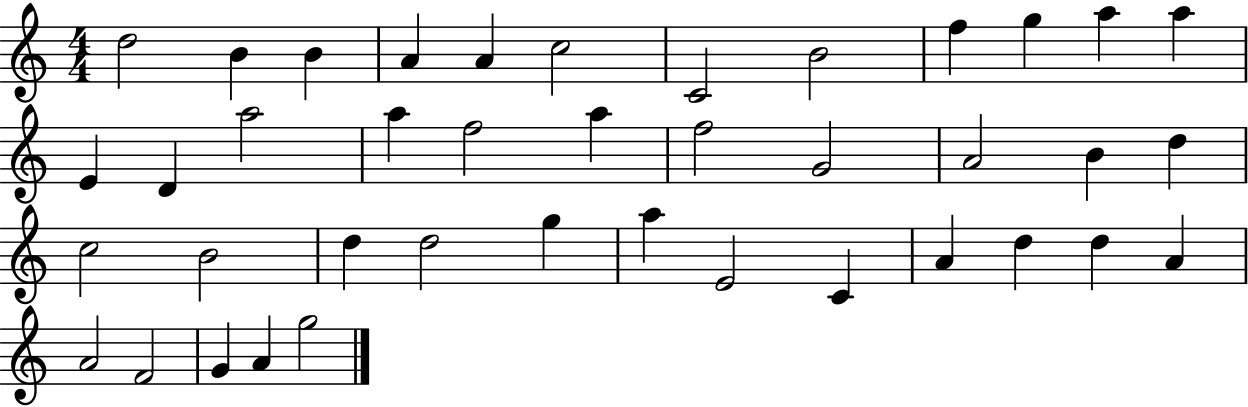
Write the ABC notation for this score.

X:1
T:
M:4/4
L:1/8
K:C
d4 B2 B2 | A2 A2 c4 | C4 B4 | f2 g2 a2 a2 |
E2 D2 a4 | a2 f4 a2 | f4 G4 | A4 B2 d2 |
c4 B4 | d2 d4 g2 | a2 E4 C2 | A2 d2 d2 A2 |
A4 F4 | G2 A2 g4 |]